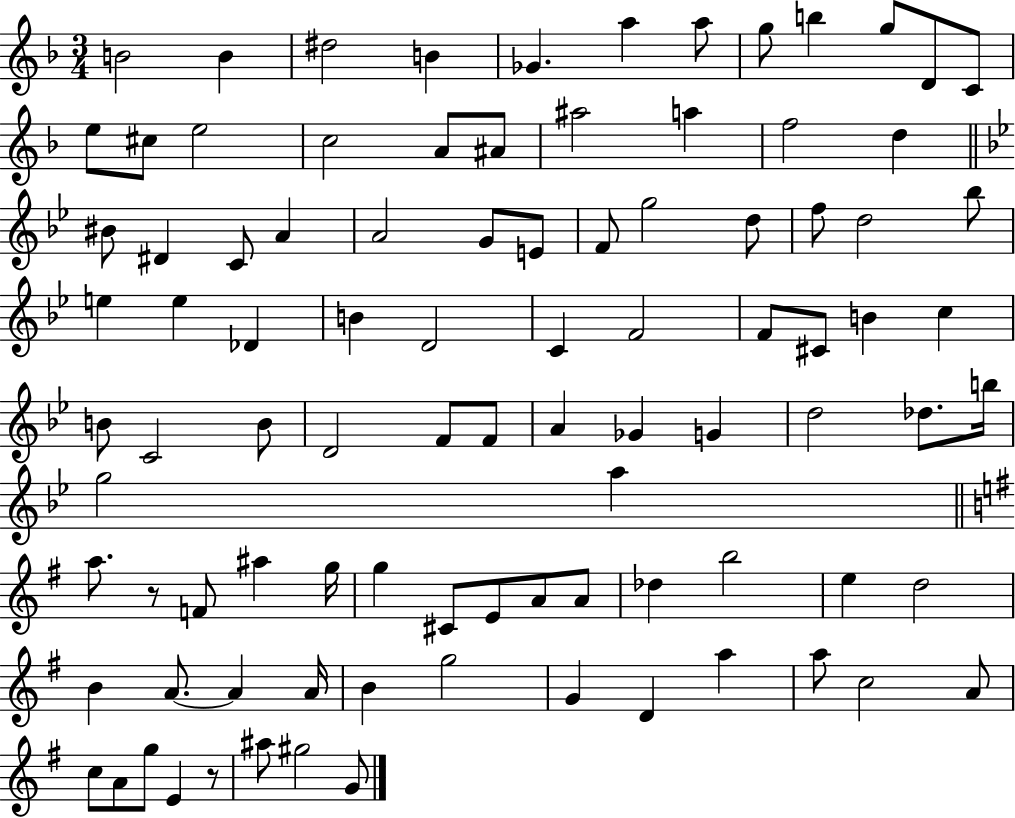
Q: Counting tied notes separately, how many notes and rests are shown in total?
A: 94